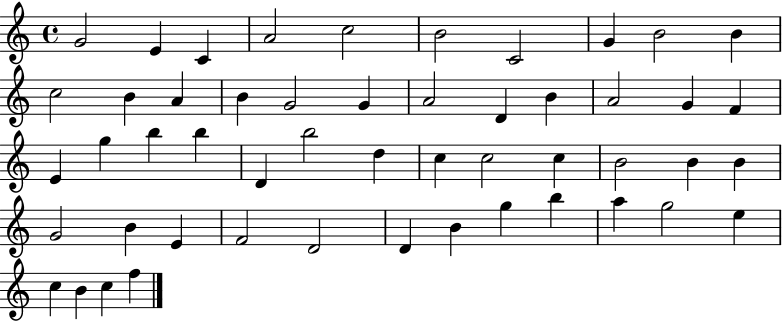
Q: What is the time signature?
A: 4/4